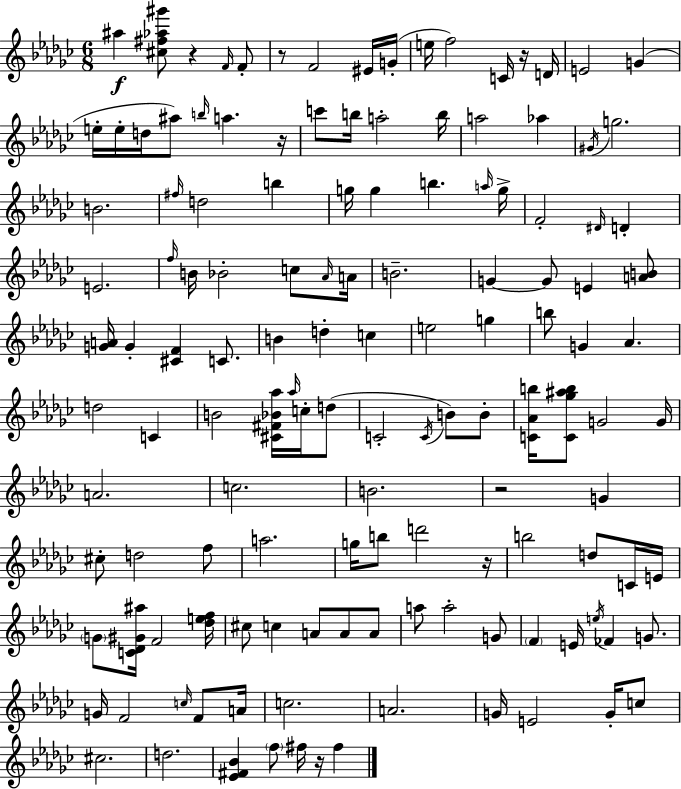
X:1
T:
M:6/8
L:1/8
K:Ebm
!f!^a2 [^c^f_a^g'] z2 {=F/2} .=F | z F4 ^E/2 (.=G/2 | =e/2 f4) =C/2 z/2 =D/2 | =E4 (=G2 |
.=e/2 .=e/2 =d/2 ^a) {=b/2} =a3 z/2 | =c' =b/2 .=a4 =b/2 | =a4 _a2 | {/^G/2} =g6 |
=B6 | {^f/2} =d4 =b2 | =g/2 =g2 =b3 {=a/2} !accent!=g/2 | .F4 {^D/2} .=D2 |
=E6 | {f/2} =B/2 ._B4 =c {A/2} =A/2 | !tenuto!=B6 | =G2- =G =E2 [=A=B] |
[=G=A]/2 .=G2 [^CF]2 =C3/2 | =B2 .=d2 =c2 | =e4 =g2 | =b =G2 A3 |
=d4 =C2 | =B4 [^C^F_Ba]/2 {a/2} .=c/2 (=d | .=C4 {/=C/2} =B) .=B | [=CA=b]/2 [=Cg^a=b] =G4 =G/2 |
=A6 | =c6 | =B6 | z4 =G2 |
.^c =d4 f | =a6 | =g/2 =b =d'4 z/2 | =b4 =d =C/2 =E/2 |
=G [=CD^G^a]/2 F4 [d=ef]/2 | ^c =c2 =A =A =A | =a .=a4 =G | F2 =E/2 {/=e/2} _F2 =G3/2 |
=G/2 F4 {=c/2} F =A/2 | =c6 | =A6 | =G/2 =E4 .=G/2 =c |
^c6 | =d6 | [E^FB]2 =f ^f/2 z/2 ^f2 |]